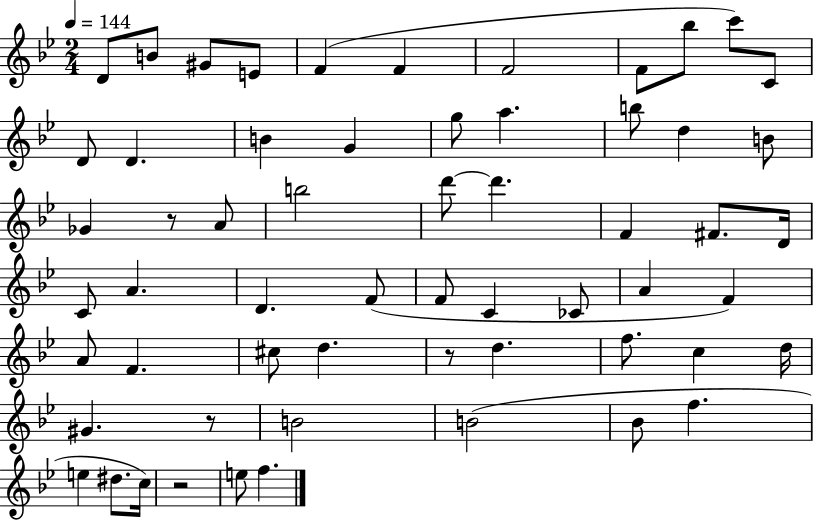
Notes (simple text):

D4/e B4/e G#4/e E4/e F4/q F4/q F4/h F4/e Bb5/e C6/e C4/e D4/e D4/q. B4/q G4/q G5/e A5/q. B5/e D5/q B4/e Gb4/q R/e A4/e B5/h D6/e D6/q. F4/q F#4/e. D4/s C4/e A4/q. D4/q. F4/e F4/e C4/q Cb4/e A4/q F4/q A4/e F4/q. C#5/e D5/q. R/e D5/q. F5/e. C5/q D5/s G#4/q. R/e B4/h B4/h Bb4/e F5/q. E5/q D#5/e. C5/s R/h E5/e F5/q.